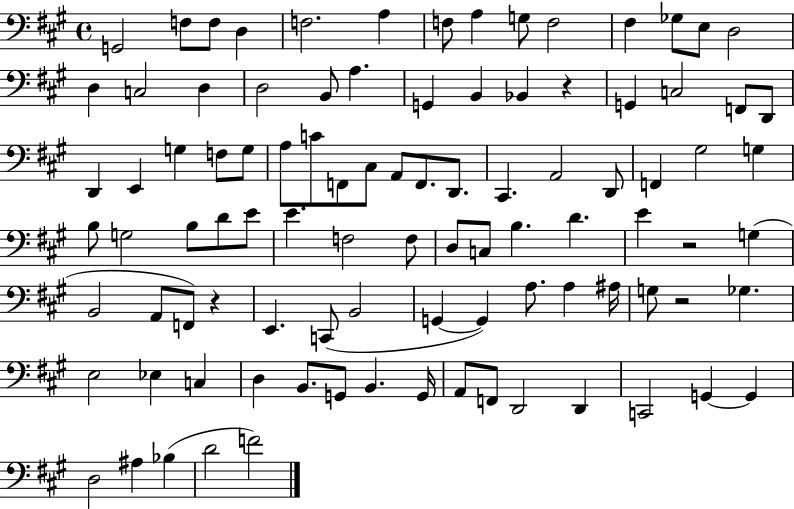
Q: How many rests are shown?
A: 4